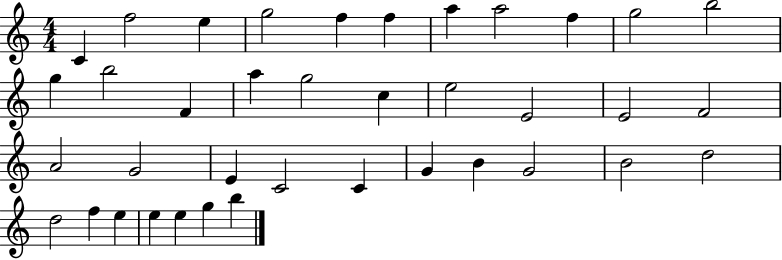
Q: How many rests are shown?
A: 0